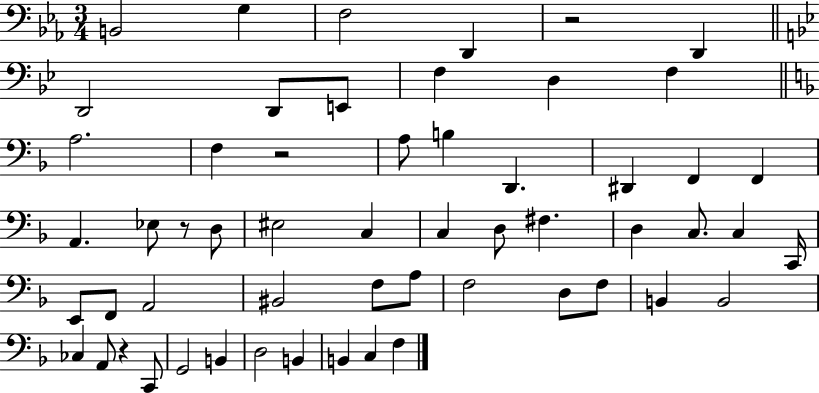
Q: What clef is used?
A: bass